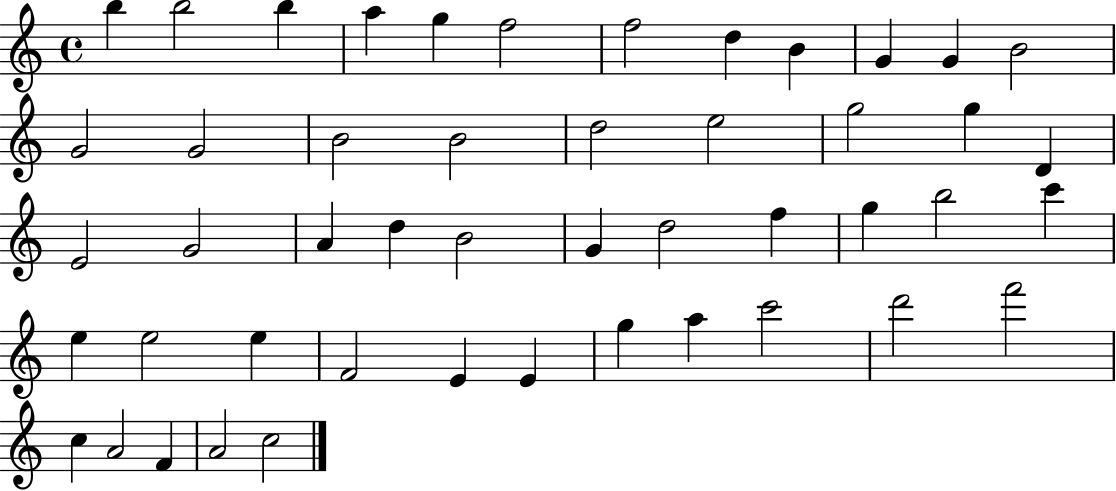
B5/q B5/h B5/q A5/q G5/q F5/h F5/h D5/q B4/q G4/q G4/q B4/h G4/h G4/h B4/h B4/h D5/h E5/h G5/h G5/q D4/q E4/h G4/h A4/q D5/q B4/h G4/q D5/h F5/q G5/q B5/h C6/q E5/q E5/h E5/q F4/h E4/q E4/q G5/q A5/q C6/h D6/h F6/h C5/q A4/h F4/q A4/h C5/h